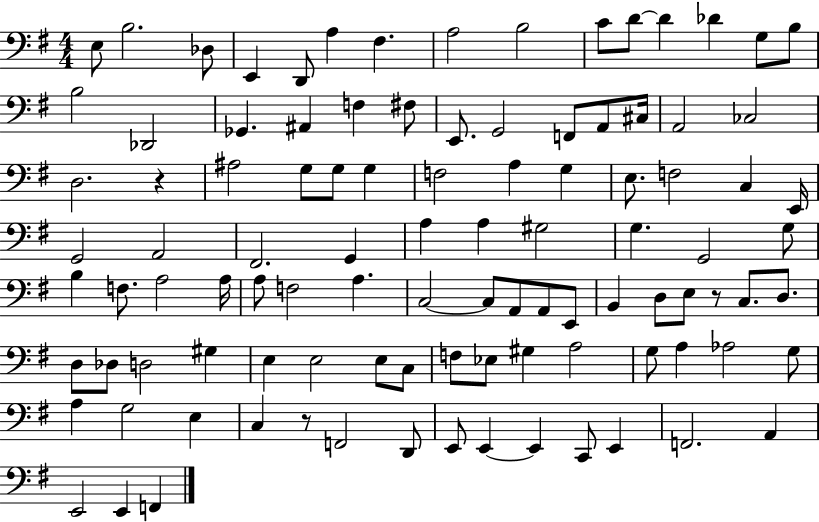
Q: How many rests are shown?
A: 3